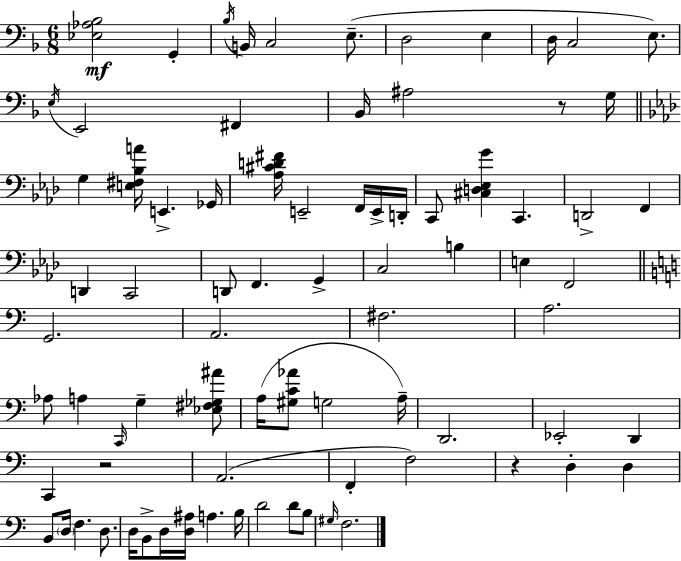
[Eb3,Ab3,Bb3]/h G2/q {Bb3/s} B2/s C3/h E3/e. D3/h E3/q D3/s C3/h E3/e. {E3/s} E2/h F#2/q Bb2/s A#3/h R/e G3/s G3/q [E3,F#3,Bb3,A4]/s E2/q. Gb2/s [Ab3,C#4,D4,F#4]/s E2/h F2/s E2/s D2/s C2/e [C#3,D3,Eb3,G4]/q C2/q. D2/h F2/q D2/q C2/h D2/e F2/q. G2/q C3/h B3/q E3/q F2/h G2/h. A2/h. F#3/h. A3/h. Ab3/e A3/q {C2/s} G3/q [Eb3,F#3,Gb3,A#4]/e A3/s [G#3,C4,Ab4]/e G3/h A3/s D2/h. Eb2/h D2/q C2/q R/h A2/h. F2/q F3/h R/q D3/q D3/q B2/e D3/s F3/q. D3/e. D3/s B2/e D3/s [D3,A#3]/s A3/q. B3/s D4/h D4/e B3/e {G#3/s} F3/h.